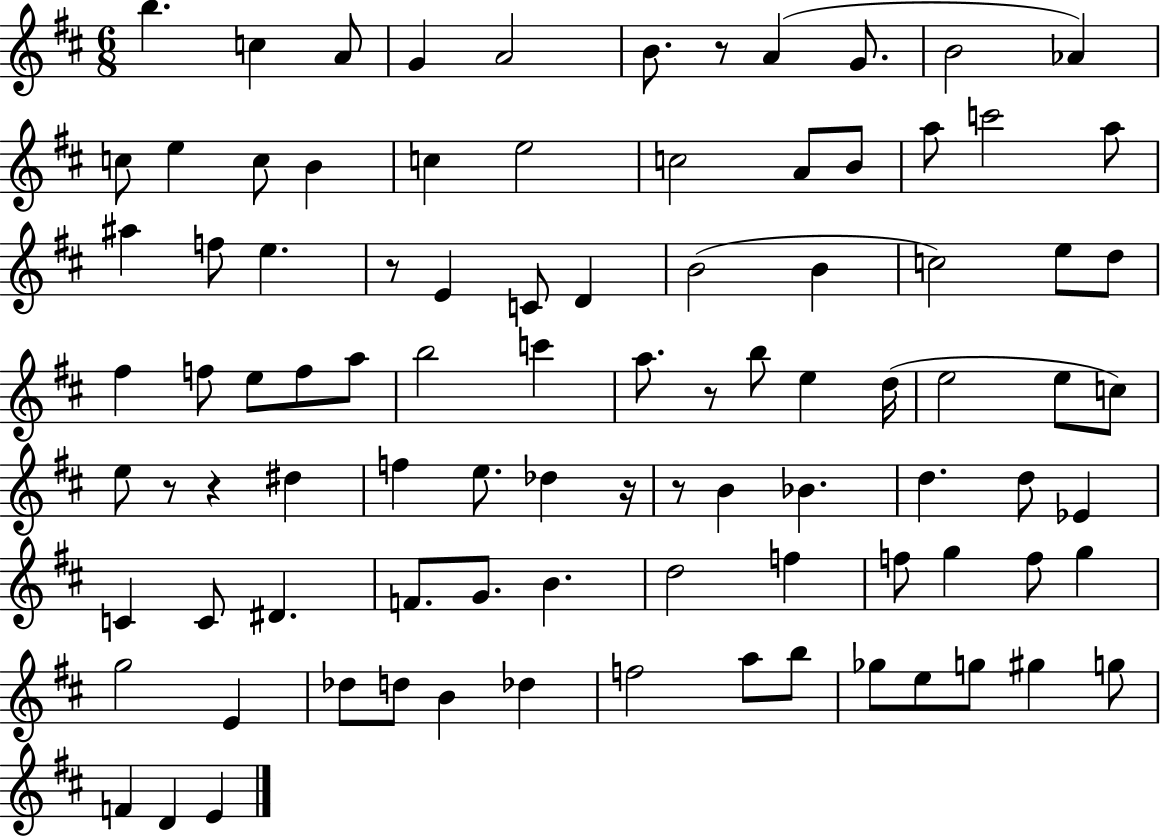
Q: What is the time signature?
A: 6/8